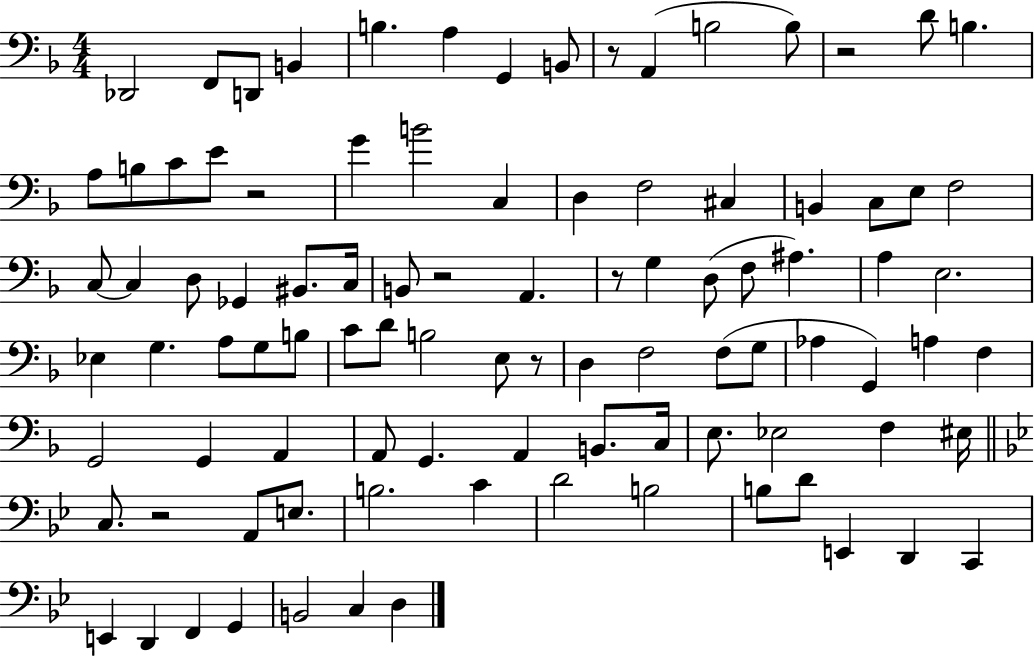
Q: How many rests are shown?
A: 7